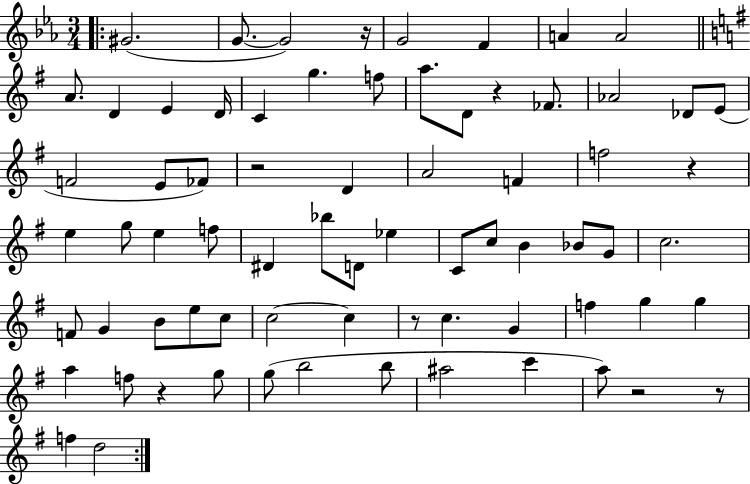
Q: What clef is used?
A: treble